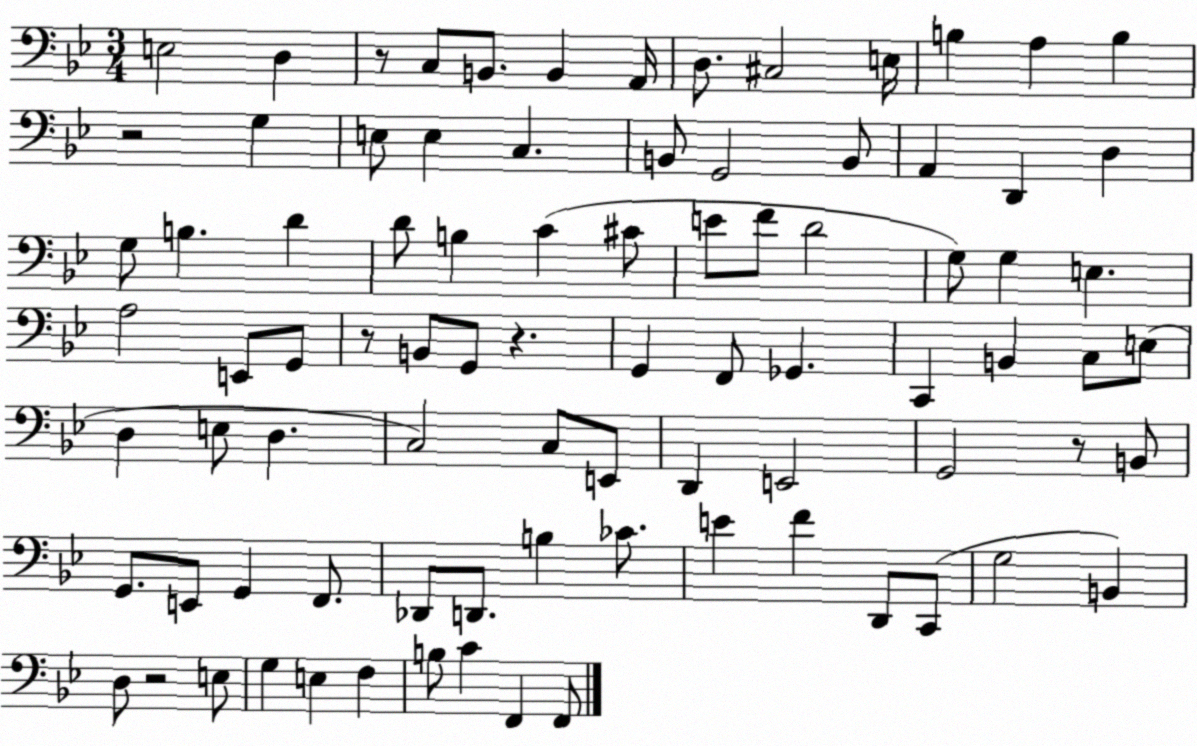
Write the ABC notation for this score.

X:1
T:
M:3/4
L:1/8
K:Bb clef=bass
=E,4 D,2 | z C, =B,,3/2 =B,,2 A,,/2 | D,3/2 ^C,4 =E,/2 | =B,2 A,2 =B,2 |
z4 G,2 | =E, =E,2 C,3 | =B,, G,,4 =B,, | A,,2 D,,2 D,2 |
G, =B,3 D2 | D =B,2 (C2 ^C | =E F D4 | G,) G,2 =E,3 |
A,4 =E,, G,, | z =B,, G,, z3 | G,,2 F,, _G,,3 | C,,2 =B,,2 C, (=E, |
D,2 =E, D,3 | C,4) C, =E,, | D,,2 =E,,4 | G,,4 z =B,, |
G,,3/2 =E,, G,,2 F,,3/2 | _D,, =D,,3/2 =B,2 _C3/2 | =E2 F2 D,, (C,, | G,4 =B,,2) |
D, z4 =E, | G,2 =E,2 F,2 | =B, C2 F,,2 F,, |]